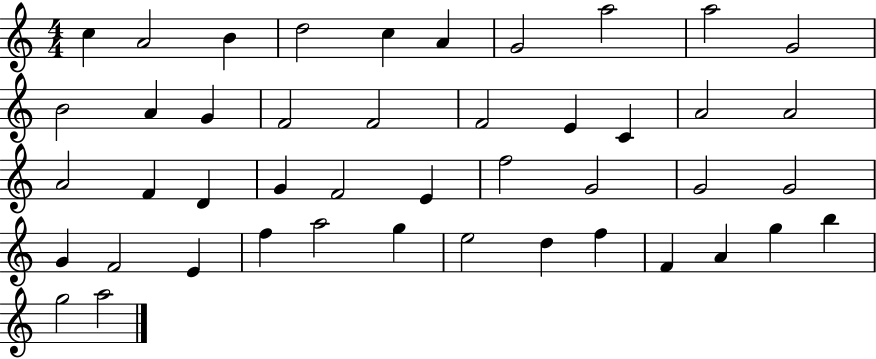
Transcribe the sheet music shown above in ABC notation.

X:1
T:
M:4/4
L:1/8
K:C
c2 A4 B2 | d4 c2 A2 | G4 a4 | a4 G4 |
B4 A2 G2 | F4 F4 | F4 E2 C2 | A4 A4 |
A4 F2 D2 | G2 F4 E2 | f4 G4 | G4 G4 |
G2 F4 E2 | f2 a4 g2 | e4 d2 f2 | F2 A2 g2 b2 |
g4 a4 |]